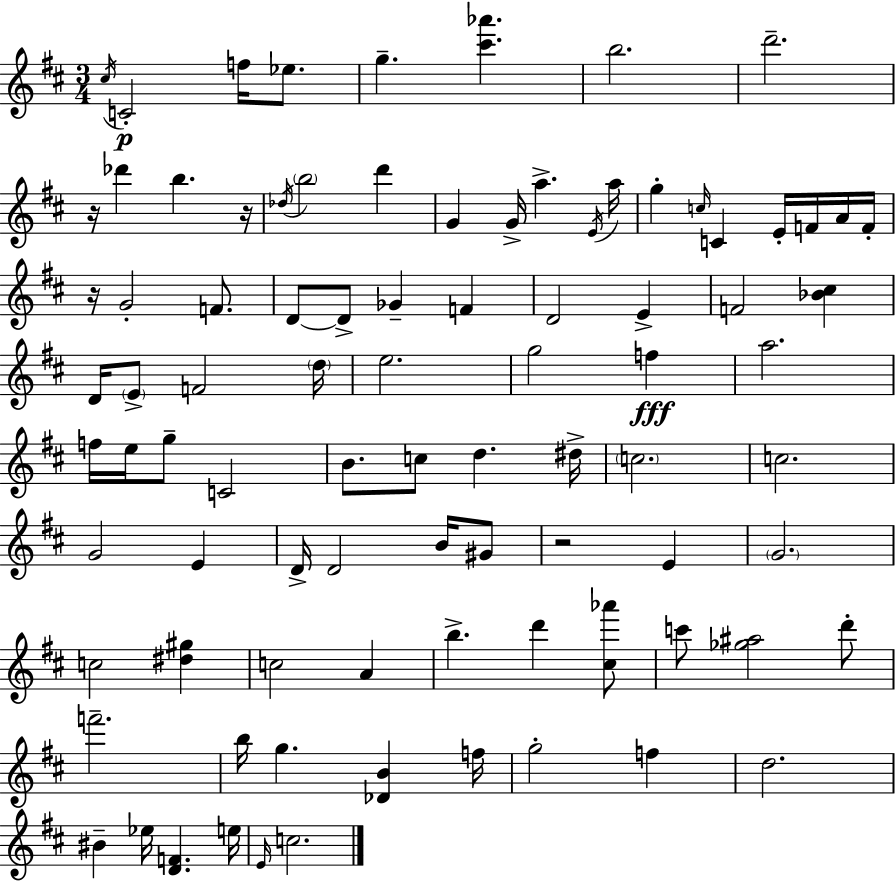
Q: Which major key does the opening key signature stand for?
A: D major